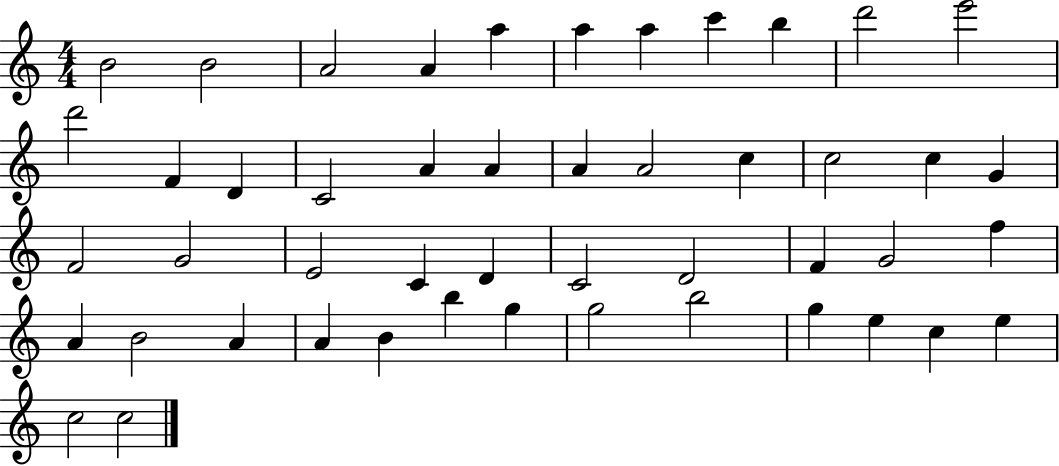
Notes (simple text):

B4/h B4/h A4/h A4/q A5/q A5/q A5/q C6/q B5/q D6/h E6/h D6/h F4/q D4/q C4/h A4/q A4/q A4/q A4/h C5/q C5/h C5/q G4/q F4/h G4/h E4/h C4/q D4/q C4/h D4/h F4/q G4/h F5/q A4/q B4/h A4/q A4/q B4/q B5/q G5/q G5/h B5/h G5/q E5/q C5/q E5/q C5/h C5/h